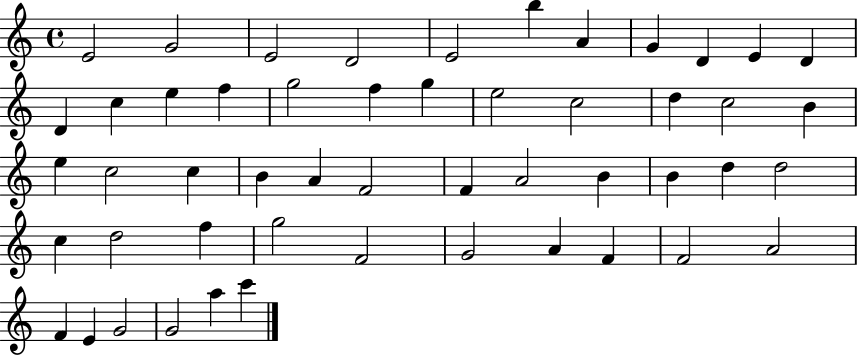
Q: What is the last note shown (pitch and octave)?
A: C6